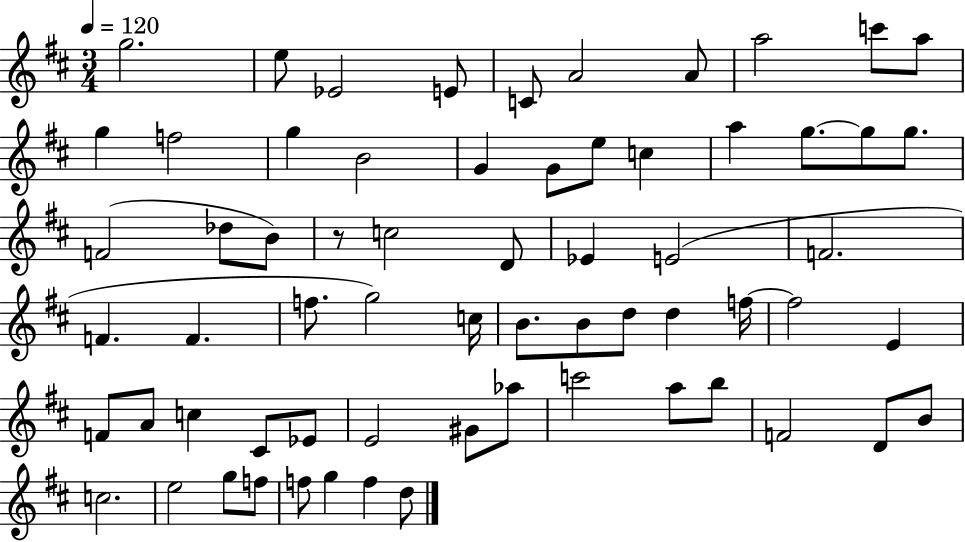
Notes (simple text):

G5/h. E5/e Eb4/h E4/e C4/e A4/h A4/e A5/h C6/e A5/e G5/q F5/h G5/q B4/h G4/q G4/e E5/e C5/q A5/q G5/e. G5/e G5/e. F4/h Db5/e B4/e R/e C5/h D4/e Eb4/q E4/h F4/h. F4/q. F4/q. F5/e. G5/h C5/s B4/e. B4/e D5/e D5/q F5/s F5/h E4/q F4/e A4/e C5/q C#4/e Eb4/e E4/h G#4/e Ab5/e C6/h A5/e B5/e F4/h D4/e B4/e C5/h. E5/h G5/e F5/e F5/e G5/q F5/q D5/e